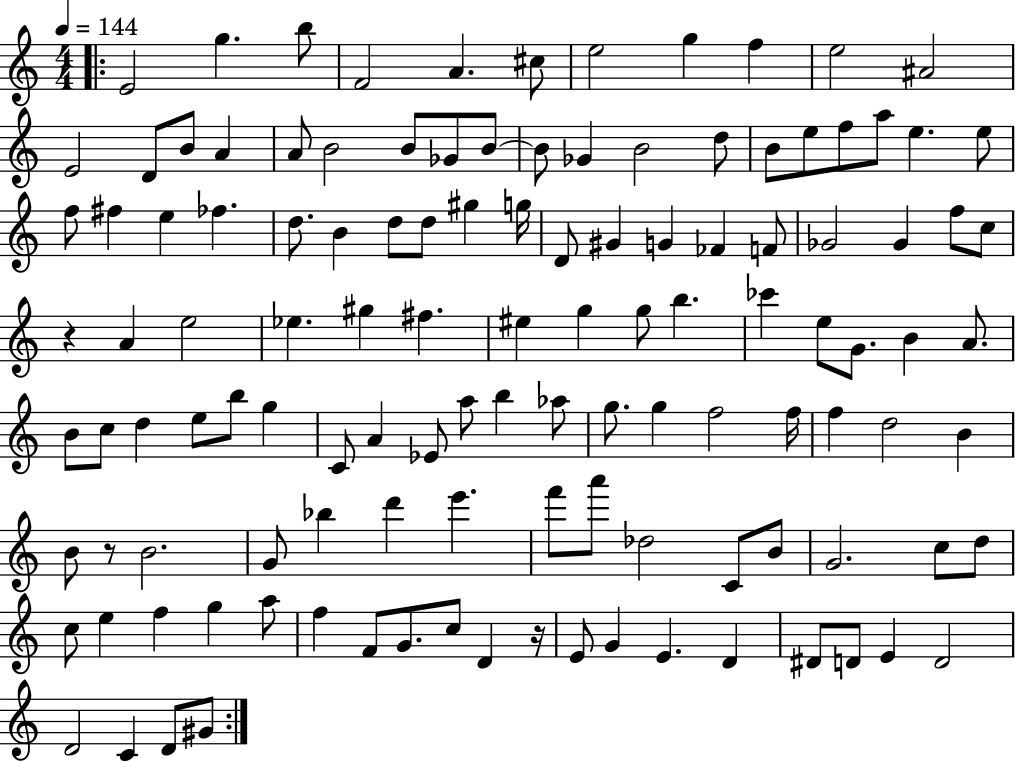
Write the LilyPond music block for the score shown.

{
  \clef treble
  \numericTimeSignature
  \time 4/4
  \key c \major
  \tempo 4 = 144
  \repeat volta 2 { \bar ".|:" e'2 g''4. b''8 | f'2 a'4. cis''8 | e''2 g''4 f''4 | e''2 ais'2 | \break e'2 d'8 b'8 a'4 | a'8 b'2 b'8 ges'8 b'8~ | b'8 ges'4 b'2 d''8 | b'8 e''8 f''8 a''8 e''4. e''8 | \break f''8 fis''4 e''4 fes''4. | d''8. b'4 d''8 d''8 gis''4 g''16 | d'8 gis'4 g'4 fes'4 f'8 | ges'2 ges'4 f''8 c''8 | \break r4 a'4 e''2 | ees''4. gis''4 fis''4. | eis''4 g''4 g''8 b''4. | ces'''4 e''8 g'8. b'4 a'8. | \break b'8 c''8 d''4 e''8 b''8 g''4 | c'8 a'4 ees'8 a''8 b''4 aes''8 | g''8. g''4 f''2 f''16 | f''4 d''2 b'4 | \break b'8 r8 b'2. | g'8 bes''4 d'''4 e'''4. | f'''8 a'''8 des''2 c'8 b'8 | g'2. c''8 d''8 | \break c''8 e''4 f''4 g''4 a''8 | f''4 f'8 g'8. c''8 d'4 r16 | e'8 g'4 e'4. d'4 | dis'8 d'8 e'4 d'2 | \break d'2 c'4 d'8 gis'8 | }
}